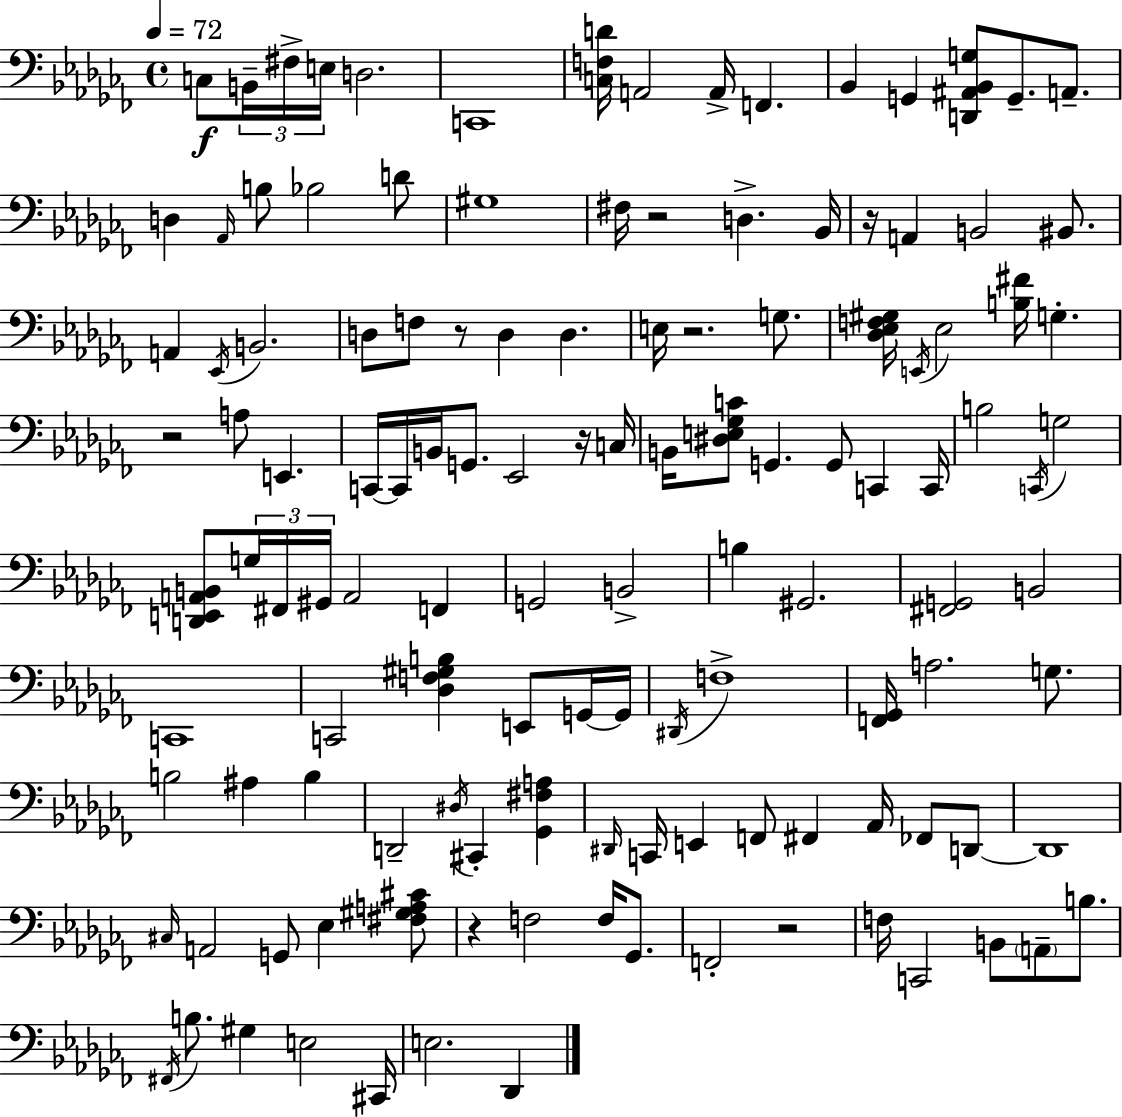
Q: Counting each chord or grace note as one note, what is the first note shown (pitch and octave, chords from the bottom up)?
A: C3